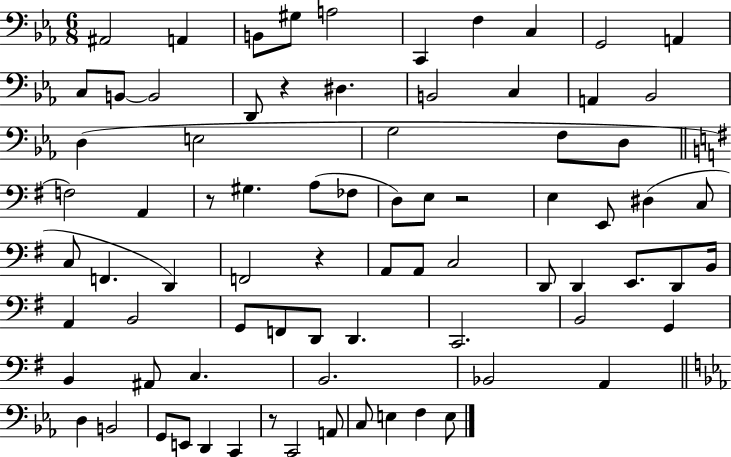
X:1
T:
M:6/8
L:1/8
K:Eb clef=bass
^A,,4 =A,,2 | =B,, ^G, =A,4 | C,,2 F,2 C,2 | G,,4 =A,,2 |
C, =B,,- =B,,4 | D,, z2 ^D,3 | =B,,4 C,2 | =A,,2 B,,4 |
(D,2 =E,4 | G,4 F, D, ||
K:Em clef=bass
=F,4) A,,2 | z ^G,3 (A, _F, | D,) E, z4 | E,2 E,, (^D,2 C, |
C, =F,,3 D,,2) | =F,,4 z2 | A,, A,, C,4 | D,, D,,2 E,,3/2 D,, B,,/2 |
A,,2 B,,4 | G,, =F,, D,, D,,3 | C,,6 | B,,4 G,,2 |
B,,2 ^A,, C,3 | B,,6 | _B,,4 A,,2 ||
K:Eb clef=bass
D,2 =B,,4 | G,, =E,, D,,2 C,,2 | z C,,4 =A,, | C, =E,2 F,2 =E, |]